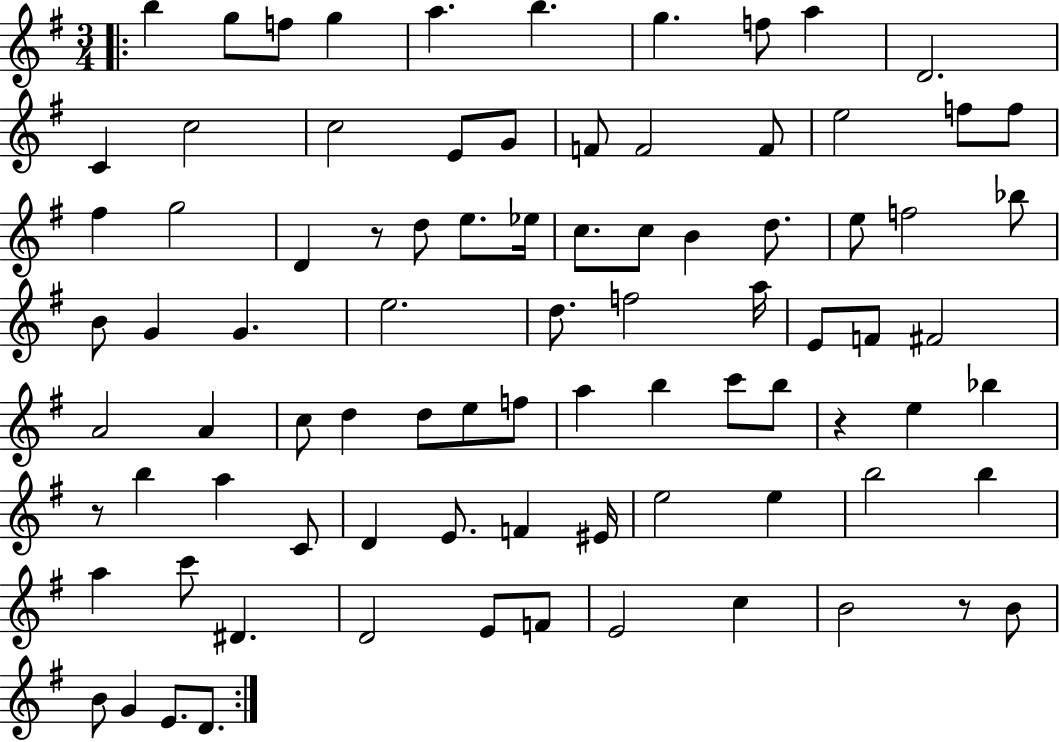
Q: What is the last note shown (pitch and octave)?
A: D4